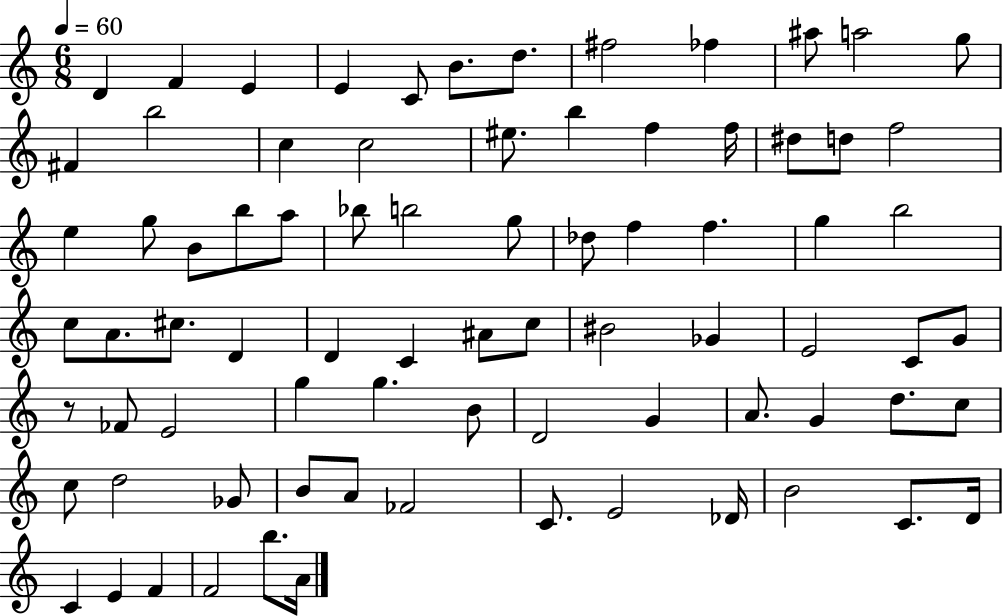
X:1
T:
M:6/8
L:1/8
Q:1/4=60
K:C
D2 F2 E2 | E2 C B3/2 d3/2 | ^f4 _f2 | ^a =a4 g |
^F2 b4 | c2 c4 | ^e3/2 b2 f2 f/2 | ^d =d f4 |
e2 g B b a | _b =b4 g | _d f2 f3 | g2 b4 |
c A3/2 ^c3/2 D2 | D2 C2 ^A c | ^B4 _G2 | E4 C G |
z _F E4 | g2 g3 B | D4 G2 | A3/2 G2 d3/2 c |
c d4 _G | B A _F4 | C3/2 E4 _D/2 | B4 C3/2 D/2 |
C2 E2 F2 | F4 b3/2 A/2 |]